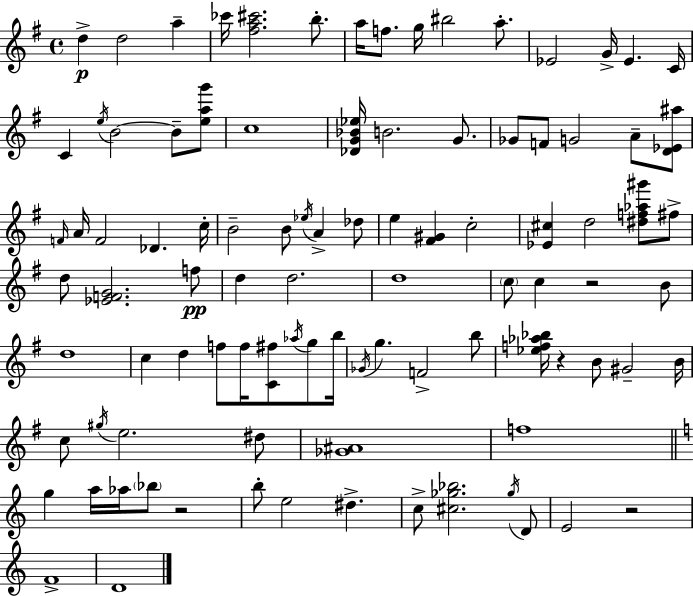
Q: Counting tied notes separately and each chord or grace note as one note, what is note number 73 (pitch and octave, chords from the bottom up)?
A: C5